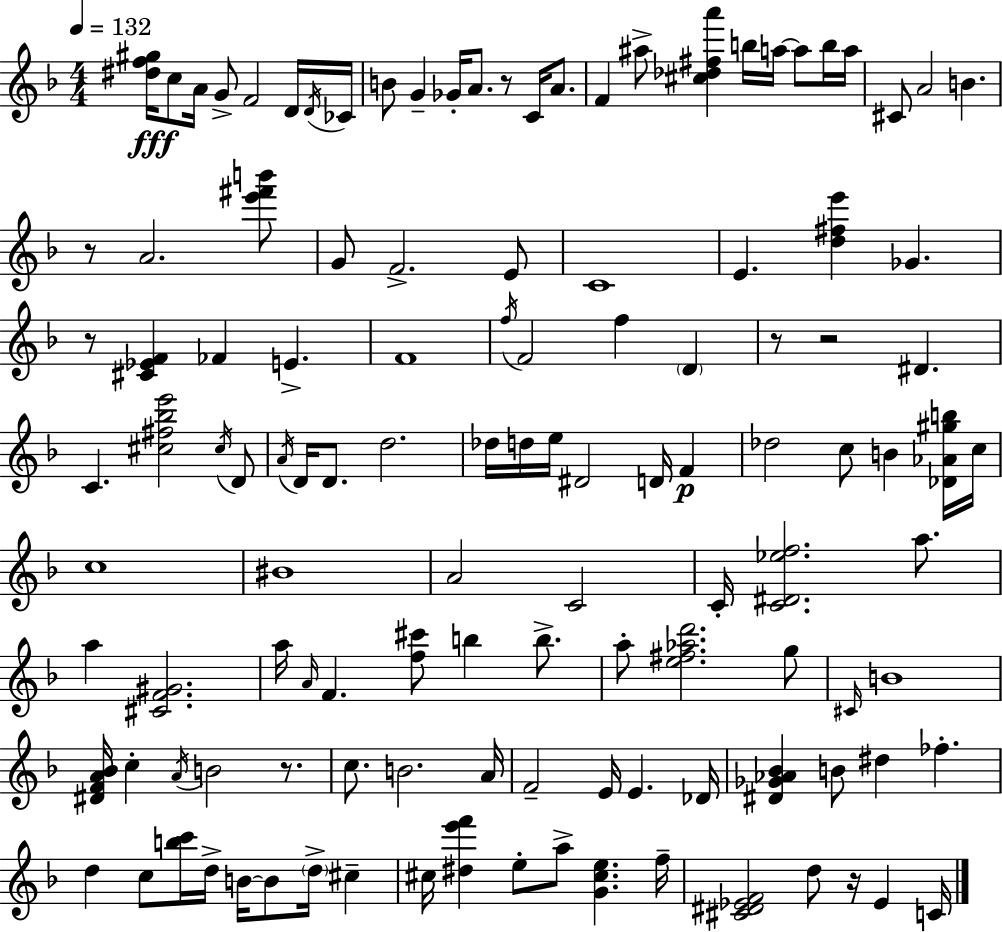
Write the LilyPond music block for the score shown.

{
  \clef treble
  \numericTimeSignature
  \time 4/4
  \key f \major
  \tempo 4 = 132
  <dis'' f'' gis''>16\fff c''8 a'16 g'8-> f'2 d'16 \acciaccatura { d'16 } ces'16 | b'8 g'4-- ges'16-. a'8. r8 c'16 a'8. | f'4 ais''8-> <cis'' des'' fis'' a'''>4 b''16 a''16~ a''8 b''16 a''16 | cis'8 a'2 b'4. | \break r8 a'2. <e''' fis''' b'''>8 | g'8 f'2.-> e'8 | c'1 | e'4. <d'' fis'' e'''>4 ges'4. | \break r8 <cis' ees' f'>4 fes'4 e'4.-> | f'1 | \acciaccatura { f''16 } f'2 f''4 \parenthesize d'4 | r8 r2 dis'4. | \break c'4. <cis'' fis'' bes'' e'''>2 \acciaccatura { cis''16 } d'8 | \acciaccatura { a'16 } d'16 d'8. d''2. | des''16 d''16 e''16 dis'2 d'16 f'4\p | des''2 c''8 b'4 <des' aes' gis'' b''>16 c''16 | \break c''1 | bis'1 | a'2 c'2 | c'16-. <c' dis' ees'' f''>2. a''8. | \break a''4 <cis' f' gis'>2. | a''16 \grace { a'16 } f'4. <f'' cis'''>8 b''4 b''8.-> | a''8-. <e'' fis'' aes'' d'''>2. g''8 | \grace { cis'16 } b'1 | \break <dis' f' a' bes'>16 c''4-. \acciaccatura { a'16 } b'2 r8. | c''8. b'2. a'16 | f'2-- e'16 e'4. des'16 | <dis' ges' aes' bes'>4 b'8 dis''4 fes''4.-. | \break d''4 c''8 <b'' c'''>16 d''16-> b'16~ b'8 \parenthesize d''16-> cis''4-- | cis''16 <dis'' e''' f'''>4 e''8-. a''8-> <g' cis'' e''>4. f''16-- | <cis' dis' ees' f'>2 d''8 r16 ees'4 c'16 | \bar "|."
}